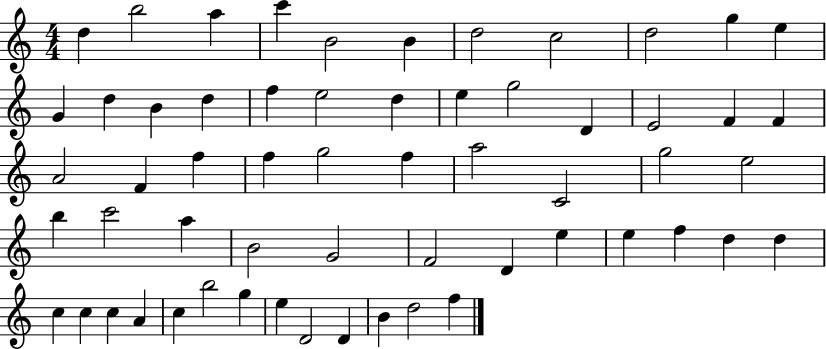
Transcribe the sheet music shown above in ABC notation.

X:1
T:
M:4/4
L:1/8
K:C
d2 b4 a2 | c'2 B4 B2 | d4 c4 | d4 g2 e2 |
G2 d2 B2 d2 | f2 e4 d2 | e2 g4 D2 | E4 F2 F2 |
A4 F2 f2 | f2 g4 f2 | a4 C4 | g4 e4 |
b2 c'4 a2 | B4 G4 | F4 D2 e2 | e2 f2 d2 d2 |
c2 c2 c2 A2 | c2 b4 g2 | e2 D4 D2 | B2 d4 f2 |]